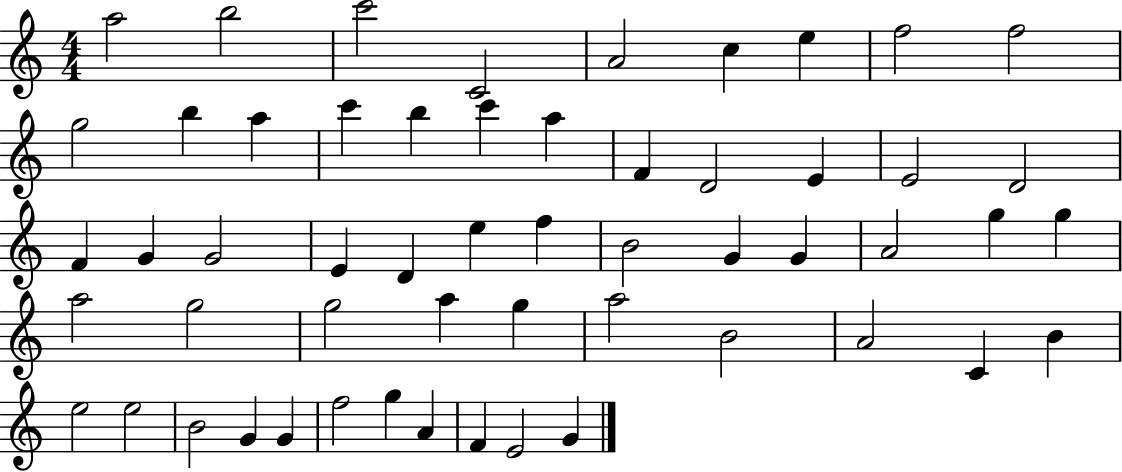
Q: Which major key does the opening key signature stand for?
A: C major